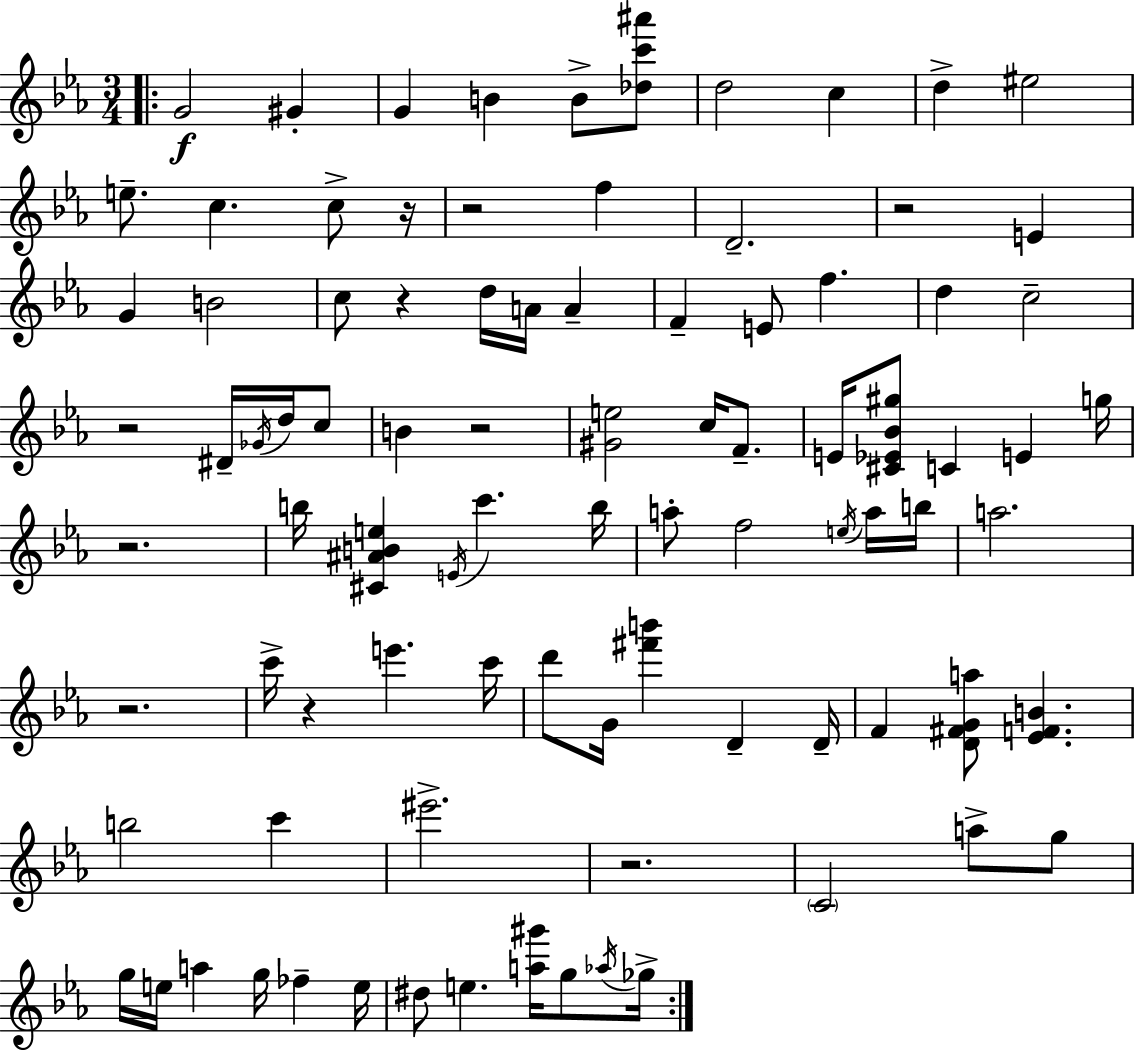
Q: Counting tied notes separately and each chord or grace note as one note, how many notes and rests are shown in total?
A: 90